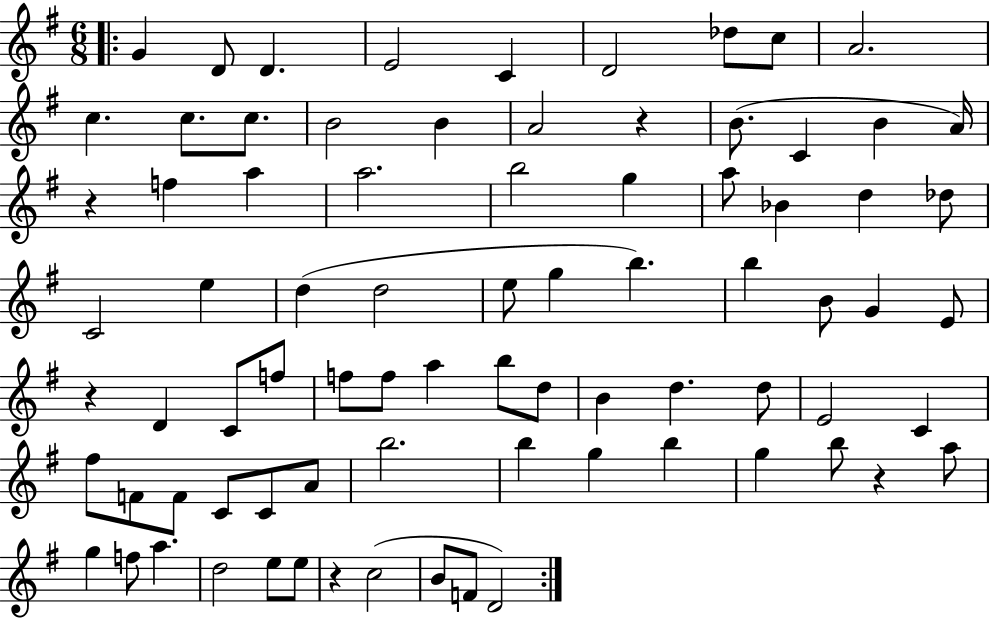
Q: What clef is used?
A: treble